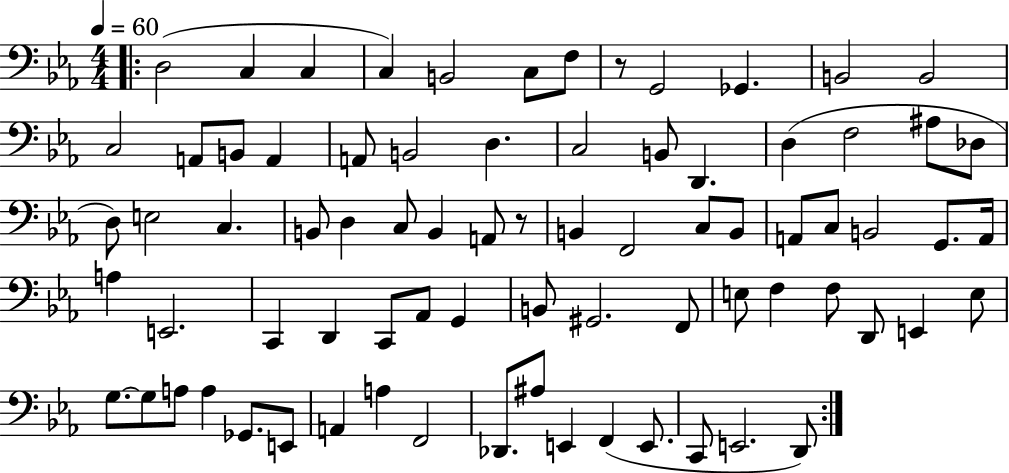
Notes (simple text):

D3/h C3/q C3/q C3/q B2/h C3/e F3/e R/e G2/h Gb2/q. B2/h B2/h C3/h A2/e B2/e A2/q A2/e B2/h D3/q. C3/h B2/e D2/q. D3/q F3/h A#3/e Db3/e D3/e E3/h C3/q. B2/e D3/q C3/e B2/q A2/e R/e B2/q F2/h C3/e B2/e A2/e C3/e B2/h G2/e. A2/s A3/q E2/h. C2/q D2/q C2/e Ab2/e G2/q B2/e G#2/h. F2/e E3/e F3/q F3/e D2/e E2/q E3/e G3/e. G3/e A3/e A3/q Gb2/e. E2/e A2/q A3/q F2/h Db2/e. A#3/e E2/q F2/q E2/e. C2/e E2/h. D2/e